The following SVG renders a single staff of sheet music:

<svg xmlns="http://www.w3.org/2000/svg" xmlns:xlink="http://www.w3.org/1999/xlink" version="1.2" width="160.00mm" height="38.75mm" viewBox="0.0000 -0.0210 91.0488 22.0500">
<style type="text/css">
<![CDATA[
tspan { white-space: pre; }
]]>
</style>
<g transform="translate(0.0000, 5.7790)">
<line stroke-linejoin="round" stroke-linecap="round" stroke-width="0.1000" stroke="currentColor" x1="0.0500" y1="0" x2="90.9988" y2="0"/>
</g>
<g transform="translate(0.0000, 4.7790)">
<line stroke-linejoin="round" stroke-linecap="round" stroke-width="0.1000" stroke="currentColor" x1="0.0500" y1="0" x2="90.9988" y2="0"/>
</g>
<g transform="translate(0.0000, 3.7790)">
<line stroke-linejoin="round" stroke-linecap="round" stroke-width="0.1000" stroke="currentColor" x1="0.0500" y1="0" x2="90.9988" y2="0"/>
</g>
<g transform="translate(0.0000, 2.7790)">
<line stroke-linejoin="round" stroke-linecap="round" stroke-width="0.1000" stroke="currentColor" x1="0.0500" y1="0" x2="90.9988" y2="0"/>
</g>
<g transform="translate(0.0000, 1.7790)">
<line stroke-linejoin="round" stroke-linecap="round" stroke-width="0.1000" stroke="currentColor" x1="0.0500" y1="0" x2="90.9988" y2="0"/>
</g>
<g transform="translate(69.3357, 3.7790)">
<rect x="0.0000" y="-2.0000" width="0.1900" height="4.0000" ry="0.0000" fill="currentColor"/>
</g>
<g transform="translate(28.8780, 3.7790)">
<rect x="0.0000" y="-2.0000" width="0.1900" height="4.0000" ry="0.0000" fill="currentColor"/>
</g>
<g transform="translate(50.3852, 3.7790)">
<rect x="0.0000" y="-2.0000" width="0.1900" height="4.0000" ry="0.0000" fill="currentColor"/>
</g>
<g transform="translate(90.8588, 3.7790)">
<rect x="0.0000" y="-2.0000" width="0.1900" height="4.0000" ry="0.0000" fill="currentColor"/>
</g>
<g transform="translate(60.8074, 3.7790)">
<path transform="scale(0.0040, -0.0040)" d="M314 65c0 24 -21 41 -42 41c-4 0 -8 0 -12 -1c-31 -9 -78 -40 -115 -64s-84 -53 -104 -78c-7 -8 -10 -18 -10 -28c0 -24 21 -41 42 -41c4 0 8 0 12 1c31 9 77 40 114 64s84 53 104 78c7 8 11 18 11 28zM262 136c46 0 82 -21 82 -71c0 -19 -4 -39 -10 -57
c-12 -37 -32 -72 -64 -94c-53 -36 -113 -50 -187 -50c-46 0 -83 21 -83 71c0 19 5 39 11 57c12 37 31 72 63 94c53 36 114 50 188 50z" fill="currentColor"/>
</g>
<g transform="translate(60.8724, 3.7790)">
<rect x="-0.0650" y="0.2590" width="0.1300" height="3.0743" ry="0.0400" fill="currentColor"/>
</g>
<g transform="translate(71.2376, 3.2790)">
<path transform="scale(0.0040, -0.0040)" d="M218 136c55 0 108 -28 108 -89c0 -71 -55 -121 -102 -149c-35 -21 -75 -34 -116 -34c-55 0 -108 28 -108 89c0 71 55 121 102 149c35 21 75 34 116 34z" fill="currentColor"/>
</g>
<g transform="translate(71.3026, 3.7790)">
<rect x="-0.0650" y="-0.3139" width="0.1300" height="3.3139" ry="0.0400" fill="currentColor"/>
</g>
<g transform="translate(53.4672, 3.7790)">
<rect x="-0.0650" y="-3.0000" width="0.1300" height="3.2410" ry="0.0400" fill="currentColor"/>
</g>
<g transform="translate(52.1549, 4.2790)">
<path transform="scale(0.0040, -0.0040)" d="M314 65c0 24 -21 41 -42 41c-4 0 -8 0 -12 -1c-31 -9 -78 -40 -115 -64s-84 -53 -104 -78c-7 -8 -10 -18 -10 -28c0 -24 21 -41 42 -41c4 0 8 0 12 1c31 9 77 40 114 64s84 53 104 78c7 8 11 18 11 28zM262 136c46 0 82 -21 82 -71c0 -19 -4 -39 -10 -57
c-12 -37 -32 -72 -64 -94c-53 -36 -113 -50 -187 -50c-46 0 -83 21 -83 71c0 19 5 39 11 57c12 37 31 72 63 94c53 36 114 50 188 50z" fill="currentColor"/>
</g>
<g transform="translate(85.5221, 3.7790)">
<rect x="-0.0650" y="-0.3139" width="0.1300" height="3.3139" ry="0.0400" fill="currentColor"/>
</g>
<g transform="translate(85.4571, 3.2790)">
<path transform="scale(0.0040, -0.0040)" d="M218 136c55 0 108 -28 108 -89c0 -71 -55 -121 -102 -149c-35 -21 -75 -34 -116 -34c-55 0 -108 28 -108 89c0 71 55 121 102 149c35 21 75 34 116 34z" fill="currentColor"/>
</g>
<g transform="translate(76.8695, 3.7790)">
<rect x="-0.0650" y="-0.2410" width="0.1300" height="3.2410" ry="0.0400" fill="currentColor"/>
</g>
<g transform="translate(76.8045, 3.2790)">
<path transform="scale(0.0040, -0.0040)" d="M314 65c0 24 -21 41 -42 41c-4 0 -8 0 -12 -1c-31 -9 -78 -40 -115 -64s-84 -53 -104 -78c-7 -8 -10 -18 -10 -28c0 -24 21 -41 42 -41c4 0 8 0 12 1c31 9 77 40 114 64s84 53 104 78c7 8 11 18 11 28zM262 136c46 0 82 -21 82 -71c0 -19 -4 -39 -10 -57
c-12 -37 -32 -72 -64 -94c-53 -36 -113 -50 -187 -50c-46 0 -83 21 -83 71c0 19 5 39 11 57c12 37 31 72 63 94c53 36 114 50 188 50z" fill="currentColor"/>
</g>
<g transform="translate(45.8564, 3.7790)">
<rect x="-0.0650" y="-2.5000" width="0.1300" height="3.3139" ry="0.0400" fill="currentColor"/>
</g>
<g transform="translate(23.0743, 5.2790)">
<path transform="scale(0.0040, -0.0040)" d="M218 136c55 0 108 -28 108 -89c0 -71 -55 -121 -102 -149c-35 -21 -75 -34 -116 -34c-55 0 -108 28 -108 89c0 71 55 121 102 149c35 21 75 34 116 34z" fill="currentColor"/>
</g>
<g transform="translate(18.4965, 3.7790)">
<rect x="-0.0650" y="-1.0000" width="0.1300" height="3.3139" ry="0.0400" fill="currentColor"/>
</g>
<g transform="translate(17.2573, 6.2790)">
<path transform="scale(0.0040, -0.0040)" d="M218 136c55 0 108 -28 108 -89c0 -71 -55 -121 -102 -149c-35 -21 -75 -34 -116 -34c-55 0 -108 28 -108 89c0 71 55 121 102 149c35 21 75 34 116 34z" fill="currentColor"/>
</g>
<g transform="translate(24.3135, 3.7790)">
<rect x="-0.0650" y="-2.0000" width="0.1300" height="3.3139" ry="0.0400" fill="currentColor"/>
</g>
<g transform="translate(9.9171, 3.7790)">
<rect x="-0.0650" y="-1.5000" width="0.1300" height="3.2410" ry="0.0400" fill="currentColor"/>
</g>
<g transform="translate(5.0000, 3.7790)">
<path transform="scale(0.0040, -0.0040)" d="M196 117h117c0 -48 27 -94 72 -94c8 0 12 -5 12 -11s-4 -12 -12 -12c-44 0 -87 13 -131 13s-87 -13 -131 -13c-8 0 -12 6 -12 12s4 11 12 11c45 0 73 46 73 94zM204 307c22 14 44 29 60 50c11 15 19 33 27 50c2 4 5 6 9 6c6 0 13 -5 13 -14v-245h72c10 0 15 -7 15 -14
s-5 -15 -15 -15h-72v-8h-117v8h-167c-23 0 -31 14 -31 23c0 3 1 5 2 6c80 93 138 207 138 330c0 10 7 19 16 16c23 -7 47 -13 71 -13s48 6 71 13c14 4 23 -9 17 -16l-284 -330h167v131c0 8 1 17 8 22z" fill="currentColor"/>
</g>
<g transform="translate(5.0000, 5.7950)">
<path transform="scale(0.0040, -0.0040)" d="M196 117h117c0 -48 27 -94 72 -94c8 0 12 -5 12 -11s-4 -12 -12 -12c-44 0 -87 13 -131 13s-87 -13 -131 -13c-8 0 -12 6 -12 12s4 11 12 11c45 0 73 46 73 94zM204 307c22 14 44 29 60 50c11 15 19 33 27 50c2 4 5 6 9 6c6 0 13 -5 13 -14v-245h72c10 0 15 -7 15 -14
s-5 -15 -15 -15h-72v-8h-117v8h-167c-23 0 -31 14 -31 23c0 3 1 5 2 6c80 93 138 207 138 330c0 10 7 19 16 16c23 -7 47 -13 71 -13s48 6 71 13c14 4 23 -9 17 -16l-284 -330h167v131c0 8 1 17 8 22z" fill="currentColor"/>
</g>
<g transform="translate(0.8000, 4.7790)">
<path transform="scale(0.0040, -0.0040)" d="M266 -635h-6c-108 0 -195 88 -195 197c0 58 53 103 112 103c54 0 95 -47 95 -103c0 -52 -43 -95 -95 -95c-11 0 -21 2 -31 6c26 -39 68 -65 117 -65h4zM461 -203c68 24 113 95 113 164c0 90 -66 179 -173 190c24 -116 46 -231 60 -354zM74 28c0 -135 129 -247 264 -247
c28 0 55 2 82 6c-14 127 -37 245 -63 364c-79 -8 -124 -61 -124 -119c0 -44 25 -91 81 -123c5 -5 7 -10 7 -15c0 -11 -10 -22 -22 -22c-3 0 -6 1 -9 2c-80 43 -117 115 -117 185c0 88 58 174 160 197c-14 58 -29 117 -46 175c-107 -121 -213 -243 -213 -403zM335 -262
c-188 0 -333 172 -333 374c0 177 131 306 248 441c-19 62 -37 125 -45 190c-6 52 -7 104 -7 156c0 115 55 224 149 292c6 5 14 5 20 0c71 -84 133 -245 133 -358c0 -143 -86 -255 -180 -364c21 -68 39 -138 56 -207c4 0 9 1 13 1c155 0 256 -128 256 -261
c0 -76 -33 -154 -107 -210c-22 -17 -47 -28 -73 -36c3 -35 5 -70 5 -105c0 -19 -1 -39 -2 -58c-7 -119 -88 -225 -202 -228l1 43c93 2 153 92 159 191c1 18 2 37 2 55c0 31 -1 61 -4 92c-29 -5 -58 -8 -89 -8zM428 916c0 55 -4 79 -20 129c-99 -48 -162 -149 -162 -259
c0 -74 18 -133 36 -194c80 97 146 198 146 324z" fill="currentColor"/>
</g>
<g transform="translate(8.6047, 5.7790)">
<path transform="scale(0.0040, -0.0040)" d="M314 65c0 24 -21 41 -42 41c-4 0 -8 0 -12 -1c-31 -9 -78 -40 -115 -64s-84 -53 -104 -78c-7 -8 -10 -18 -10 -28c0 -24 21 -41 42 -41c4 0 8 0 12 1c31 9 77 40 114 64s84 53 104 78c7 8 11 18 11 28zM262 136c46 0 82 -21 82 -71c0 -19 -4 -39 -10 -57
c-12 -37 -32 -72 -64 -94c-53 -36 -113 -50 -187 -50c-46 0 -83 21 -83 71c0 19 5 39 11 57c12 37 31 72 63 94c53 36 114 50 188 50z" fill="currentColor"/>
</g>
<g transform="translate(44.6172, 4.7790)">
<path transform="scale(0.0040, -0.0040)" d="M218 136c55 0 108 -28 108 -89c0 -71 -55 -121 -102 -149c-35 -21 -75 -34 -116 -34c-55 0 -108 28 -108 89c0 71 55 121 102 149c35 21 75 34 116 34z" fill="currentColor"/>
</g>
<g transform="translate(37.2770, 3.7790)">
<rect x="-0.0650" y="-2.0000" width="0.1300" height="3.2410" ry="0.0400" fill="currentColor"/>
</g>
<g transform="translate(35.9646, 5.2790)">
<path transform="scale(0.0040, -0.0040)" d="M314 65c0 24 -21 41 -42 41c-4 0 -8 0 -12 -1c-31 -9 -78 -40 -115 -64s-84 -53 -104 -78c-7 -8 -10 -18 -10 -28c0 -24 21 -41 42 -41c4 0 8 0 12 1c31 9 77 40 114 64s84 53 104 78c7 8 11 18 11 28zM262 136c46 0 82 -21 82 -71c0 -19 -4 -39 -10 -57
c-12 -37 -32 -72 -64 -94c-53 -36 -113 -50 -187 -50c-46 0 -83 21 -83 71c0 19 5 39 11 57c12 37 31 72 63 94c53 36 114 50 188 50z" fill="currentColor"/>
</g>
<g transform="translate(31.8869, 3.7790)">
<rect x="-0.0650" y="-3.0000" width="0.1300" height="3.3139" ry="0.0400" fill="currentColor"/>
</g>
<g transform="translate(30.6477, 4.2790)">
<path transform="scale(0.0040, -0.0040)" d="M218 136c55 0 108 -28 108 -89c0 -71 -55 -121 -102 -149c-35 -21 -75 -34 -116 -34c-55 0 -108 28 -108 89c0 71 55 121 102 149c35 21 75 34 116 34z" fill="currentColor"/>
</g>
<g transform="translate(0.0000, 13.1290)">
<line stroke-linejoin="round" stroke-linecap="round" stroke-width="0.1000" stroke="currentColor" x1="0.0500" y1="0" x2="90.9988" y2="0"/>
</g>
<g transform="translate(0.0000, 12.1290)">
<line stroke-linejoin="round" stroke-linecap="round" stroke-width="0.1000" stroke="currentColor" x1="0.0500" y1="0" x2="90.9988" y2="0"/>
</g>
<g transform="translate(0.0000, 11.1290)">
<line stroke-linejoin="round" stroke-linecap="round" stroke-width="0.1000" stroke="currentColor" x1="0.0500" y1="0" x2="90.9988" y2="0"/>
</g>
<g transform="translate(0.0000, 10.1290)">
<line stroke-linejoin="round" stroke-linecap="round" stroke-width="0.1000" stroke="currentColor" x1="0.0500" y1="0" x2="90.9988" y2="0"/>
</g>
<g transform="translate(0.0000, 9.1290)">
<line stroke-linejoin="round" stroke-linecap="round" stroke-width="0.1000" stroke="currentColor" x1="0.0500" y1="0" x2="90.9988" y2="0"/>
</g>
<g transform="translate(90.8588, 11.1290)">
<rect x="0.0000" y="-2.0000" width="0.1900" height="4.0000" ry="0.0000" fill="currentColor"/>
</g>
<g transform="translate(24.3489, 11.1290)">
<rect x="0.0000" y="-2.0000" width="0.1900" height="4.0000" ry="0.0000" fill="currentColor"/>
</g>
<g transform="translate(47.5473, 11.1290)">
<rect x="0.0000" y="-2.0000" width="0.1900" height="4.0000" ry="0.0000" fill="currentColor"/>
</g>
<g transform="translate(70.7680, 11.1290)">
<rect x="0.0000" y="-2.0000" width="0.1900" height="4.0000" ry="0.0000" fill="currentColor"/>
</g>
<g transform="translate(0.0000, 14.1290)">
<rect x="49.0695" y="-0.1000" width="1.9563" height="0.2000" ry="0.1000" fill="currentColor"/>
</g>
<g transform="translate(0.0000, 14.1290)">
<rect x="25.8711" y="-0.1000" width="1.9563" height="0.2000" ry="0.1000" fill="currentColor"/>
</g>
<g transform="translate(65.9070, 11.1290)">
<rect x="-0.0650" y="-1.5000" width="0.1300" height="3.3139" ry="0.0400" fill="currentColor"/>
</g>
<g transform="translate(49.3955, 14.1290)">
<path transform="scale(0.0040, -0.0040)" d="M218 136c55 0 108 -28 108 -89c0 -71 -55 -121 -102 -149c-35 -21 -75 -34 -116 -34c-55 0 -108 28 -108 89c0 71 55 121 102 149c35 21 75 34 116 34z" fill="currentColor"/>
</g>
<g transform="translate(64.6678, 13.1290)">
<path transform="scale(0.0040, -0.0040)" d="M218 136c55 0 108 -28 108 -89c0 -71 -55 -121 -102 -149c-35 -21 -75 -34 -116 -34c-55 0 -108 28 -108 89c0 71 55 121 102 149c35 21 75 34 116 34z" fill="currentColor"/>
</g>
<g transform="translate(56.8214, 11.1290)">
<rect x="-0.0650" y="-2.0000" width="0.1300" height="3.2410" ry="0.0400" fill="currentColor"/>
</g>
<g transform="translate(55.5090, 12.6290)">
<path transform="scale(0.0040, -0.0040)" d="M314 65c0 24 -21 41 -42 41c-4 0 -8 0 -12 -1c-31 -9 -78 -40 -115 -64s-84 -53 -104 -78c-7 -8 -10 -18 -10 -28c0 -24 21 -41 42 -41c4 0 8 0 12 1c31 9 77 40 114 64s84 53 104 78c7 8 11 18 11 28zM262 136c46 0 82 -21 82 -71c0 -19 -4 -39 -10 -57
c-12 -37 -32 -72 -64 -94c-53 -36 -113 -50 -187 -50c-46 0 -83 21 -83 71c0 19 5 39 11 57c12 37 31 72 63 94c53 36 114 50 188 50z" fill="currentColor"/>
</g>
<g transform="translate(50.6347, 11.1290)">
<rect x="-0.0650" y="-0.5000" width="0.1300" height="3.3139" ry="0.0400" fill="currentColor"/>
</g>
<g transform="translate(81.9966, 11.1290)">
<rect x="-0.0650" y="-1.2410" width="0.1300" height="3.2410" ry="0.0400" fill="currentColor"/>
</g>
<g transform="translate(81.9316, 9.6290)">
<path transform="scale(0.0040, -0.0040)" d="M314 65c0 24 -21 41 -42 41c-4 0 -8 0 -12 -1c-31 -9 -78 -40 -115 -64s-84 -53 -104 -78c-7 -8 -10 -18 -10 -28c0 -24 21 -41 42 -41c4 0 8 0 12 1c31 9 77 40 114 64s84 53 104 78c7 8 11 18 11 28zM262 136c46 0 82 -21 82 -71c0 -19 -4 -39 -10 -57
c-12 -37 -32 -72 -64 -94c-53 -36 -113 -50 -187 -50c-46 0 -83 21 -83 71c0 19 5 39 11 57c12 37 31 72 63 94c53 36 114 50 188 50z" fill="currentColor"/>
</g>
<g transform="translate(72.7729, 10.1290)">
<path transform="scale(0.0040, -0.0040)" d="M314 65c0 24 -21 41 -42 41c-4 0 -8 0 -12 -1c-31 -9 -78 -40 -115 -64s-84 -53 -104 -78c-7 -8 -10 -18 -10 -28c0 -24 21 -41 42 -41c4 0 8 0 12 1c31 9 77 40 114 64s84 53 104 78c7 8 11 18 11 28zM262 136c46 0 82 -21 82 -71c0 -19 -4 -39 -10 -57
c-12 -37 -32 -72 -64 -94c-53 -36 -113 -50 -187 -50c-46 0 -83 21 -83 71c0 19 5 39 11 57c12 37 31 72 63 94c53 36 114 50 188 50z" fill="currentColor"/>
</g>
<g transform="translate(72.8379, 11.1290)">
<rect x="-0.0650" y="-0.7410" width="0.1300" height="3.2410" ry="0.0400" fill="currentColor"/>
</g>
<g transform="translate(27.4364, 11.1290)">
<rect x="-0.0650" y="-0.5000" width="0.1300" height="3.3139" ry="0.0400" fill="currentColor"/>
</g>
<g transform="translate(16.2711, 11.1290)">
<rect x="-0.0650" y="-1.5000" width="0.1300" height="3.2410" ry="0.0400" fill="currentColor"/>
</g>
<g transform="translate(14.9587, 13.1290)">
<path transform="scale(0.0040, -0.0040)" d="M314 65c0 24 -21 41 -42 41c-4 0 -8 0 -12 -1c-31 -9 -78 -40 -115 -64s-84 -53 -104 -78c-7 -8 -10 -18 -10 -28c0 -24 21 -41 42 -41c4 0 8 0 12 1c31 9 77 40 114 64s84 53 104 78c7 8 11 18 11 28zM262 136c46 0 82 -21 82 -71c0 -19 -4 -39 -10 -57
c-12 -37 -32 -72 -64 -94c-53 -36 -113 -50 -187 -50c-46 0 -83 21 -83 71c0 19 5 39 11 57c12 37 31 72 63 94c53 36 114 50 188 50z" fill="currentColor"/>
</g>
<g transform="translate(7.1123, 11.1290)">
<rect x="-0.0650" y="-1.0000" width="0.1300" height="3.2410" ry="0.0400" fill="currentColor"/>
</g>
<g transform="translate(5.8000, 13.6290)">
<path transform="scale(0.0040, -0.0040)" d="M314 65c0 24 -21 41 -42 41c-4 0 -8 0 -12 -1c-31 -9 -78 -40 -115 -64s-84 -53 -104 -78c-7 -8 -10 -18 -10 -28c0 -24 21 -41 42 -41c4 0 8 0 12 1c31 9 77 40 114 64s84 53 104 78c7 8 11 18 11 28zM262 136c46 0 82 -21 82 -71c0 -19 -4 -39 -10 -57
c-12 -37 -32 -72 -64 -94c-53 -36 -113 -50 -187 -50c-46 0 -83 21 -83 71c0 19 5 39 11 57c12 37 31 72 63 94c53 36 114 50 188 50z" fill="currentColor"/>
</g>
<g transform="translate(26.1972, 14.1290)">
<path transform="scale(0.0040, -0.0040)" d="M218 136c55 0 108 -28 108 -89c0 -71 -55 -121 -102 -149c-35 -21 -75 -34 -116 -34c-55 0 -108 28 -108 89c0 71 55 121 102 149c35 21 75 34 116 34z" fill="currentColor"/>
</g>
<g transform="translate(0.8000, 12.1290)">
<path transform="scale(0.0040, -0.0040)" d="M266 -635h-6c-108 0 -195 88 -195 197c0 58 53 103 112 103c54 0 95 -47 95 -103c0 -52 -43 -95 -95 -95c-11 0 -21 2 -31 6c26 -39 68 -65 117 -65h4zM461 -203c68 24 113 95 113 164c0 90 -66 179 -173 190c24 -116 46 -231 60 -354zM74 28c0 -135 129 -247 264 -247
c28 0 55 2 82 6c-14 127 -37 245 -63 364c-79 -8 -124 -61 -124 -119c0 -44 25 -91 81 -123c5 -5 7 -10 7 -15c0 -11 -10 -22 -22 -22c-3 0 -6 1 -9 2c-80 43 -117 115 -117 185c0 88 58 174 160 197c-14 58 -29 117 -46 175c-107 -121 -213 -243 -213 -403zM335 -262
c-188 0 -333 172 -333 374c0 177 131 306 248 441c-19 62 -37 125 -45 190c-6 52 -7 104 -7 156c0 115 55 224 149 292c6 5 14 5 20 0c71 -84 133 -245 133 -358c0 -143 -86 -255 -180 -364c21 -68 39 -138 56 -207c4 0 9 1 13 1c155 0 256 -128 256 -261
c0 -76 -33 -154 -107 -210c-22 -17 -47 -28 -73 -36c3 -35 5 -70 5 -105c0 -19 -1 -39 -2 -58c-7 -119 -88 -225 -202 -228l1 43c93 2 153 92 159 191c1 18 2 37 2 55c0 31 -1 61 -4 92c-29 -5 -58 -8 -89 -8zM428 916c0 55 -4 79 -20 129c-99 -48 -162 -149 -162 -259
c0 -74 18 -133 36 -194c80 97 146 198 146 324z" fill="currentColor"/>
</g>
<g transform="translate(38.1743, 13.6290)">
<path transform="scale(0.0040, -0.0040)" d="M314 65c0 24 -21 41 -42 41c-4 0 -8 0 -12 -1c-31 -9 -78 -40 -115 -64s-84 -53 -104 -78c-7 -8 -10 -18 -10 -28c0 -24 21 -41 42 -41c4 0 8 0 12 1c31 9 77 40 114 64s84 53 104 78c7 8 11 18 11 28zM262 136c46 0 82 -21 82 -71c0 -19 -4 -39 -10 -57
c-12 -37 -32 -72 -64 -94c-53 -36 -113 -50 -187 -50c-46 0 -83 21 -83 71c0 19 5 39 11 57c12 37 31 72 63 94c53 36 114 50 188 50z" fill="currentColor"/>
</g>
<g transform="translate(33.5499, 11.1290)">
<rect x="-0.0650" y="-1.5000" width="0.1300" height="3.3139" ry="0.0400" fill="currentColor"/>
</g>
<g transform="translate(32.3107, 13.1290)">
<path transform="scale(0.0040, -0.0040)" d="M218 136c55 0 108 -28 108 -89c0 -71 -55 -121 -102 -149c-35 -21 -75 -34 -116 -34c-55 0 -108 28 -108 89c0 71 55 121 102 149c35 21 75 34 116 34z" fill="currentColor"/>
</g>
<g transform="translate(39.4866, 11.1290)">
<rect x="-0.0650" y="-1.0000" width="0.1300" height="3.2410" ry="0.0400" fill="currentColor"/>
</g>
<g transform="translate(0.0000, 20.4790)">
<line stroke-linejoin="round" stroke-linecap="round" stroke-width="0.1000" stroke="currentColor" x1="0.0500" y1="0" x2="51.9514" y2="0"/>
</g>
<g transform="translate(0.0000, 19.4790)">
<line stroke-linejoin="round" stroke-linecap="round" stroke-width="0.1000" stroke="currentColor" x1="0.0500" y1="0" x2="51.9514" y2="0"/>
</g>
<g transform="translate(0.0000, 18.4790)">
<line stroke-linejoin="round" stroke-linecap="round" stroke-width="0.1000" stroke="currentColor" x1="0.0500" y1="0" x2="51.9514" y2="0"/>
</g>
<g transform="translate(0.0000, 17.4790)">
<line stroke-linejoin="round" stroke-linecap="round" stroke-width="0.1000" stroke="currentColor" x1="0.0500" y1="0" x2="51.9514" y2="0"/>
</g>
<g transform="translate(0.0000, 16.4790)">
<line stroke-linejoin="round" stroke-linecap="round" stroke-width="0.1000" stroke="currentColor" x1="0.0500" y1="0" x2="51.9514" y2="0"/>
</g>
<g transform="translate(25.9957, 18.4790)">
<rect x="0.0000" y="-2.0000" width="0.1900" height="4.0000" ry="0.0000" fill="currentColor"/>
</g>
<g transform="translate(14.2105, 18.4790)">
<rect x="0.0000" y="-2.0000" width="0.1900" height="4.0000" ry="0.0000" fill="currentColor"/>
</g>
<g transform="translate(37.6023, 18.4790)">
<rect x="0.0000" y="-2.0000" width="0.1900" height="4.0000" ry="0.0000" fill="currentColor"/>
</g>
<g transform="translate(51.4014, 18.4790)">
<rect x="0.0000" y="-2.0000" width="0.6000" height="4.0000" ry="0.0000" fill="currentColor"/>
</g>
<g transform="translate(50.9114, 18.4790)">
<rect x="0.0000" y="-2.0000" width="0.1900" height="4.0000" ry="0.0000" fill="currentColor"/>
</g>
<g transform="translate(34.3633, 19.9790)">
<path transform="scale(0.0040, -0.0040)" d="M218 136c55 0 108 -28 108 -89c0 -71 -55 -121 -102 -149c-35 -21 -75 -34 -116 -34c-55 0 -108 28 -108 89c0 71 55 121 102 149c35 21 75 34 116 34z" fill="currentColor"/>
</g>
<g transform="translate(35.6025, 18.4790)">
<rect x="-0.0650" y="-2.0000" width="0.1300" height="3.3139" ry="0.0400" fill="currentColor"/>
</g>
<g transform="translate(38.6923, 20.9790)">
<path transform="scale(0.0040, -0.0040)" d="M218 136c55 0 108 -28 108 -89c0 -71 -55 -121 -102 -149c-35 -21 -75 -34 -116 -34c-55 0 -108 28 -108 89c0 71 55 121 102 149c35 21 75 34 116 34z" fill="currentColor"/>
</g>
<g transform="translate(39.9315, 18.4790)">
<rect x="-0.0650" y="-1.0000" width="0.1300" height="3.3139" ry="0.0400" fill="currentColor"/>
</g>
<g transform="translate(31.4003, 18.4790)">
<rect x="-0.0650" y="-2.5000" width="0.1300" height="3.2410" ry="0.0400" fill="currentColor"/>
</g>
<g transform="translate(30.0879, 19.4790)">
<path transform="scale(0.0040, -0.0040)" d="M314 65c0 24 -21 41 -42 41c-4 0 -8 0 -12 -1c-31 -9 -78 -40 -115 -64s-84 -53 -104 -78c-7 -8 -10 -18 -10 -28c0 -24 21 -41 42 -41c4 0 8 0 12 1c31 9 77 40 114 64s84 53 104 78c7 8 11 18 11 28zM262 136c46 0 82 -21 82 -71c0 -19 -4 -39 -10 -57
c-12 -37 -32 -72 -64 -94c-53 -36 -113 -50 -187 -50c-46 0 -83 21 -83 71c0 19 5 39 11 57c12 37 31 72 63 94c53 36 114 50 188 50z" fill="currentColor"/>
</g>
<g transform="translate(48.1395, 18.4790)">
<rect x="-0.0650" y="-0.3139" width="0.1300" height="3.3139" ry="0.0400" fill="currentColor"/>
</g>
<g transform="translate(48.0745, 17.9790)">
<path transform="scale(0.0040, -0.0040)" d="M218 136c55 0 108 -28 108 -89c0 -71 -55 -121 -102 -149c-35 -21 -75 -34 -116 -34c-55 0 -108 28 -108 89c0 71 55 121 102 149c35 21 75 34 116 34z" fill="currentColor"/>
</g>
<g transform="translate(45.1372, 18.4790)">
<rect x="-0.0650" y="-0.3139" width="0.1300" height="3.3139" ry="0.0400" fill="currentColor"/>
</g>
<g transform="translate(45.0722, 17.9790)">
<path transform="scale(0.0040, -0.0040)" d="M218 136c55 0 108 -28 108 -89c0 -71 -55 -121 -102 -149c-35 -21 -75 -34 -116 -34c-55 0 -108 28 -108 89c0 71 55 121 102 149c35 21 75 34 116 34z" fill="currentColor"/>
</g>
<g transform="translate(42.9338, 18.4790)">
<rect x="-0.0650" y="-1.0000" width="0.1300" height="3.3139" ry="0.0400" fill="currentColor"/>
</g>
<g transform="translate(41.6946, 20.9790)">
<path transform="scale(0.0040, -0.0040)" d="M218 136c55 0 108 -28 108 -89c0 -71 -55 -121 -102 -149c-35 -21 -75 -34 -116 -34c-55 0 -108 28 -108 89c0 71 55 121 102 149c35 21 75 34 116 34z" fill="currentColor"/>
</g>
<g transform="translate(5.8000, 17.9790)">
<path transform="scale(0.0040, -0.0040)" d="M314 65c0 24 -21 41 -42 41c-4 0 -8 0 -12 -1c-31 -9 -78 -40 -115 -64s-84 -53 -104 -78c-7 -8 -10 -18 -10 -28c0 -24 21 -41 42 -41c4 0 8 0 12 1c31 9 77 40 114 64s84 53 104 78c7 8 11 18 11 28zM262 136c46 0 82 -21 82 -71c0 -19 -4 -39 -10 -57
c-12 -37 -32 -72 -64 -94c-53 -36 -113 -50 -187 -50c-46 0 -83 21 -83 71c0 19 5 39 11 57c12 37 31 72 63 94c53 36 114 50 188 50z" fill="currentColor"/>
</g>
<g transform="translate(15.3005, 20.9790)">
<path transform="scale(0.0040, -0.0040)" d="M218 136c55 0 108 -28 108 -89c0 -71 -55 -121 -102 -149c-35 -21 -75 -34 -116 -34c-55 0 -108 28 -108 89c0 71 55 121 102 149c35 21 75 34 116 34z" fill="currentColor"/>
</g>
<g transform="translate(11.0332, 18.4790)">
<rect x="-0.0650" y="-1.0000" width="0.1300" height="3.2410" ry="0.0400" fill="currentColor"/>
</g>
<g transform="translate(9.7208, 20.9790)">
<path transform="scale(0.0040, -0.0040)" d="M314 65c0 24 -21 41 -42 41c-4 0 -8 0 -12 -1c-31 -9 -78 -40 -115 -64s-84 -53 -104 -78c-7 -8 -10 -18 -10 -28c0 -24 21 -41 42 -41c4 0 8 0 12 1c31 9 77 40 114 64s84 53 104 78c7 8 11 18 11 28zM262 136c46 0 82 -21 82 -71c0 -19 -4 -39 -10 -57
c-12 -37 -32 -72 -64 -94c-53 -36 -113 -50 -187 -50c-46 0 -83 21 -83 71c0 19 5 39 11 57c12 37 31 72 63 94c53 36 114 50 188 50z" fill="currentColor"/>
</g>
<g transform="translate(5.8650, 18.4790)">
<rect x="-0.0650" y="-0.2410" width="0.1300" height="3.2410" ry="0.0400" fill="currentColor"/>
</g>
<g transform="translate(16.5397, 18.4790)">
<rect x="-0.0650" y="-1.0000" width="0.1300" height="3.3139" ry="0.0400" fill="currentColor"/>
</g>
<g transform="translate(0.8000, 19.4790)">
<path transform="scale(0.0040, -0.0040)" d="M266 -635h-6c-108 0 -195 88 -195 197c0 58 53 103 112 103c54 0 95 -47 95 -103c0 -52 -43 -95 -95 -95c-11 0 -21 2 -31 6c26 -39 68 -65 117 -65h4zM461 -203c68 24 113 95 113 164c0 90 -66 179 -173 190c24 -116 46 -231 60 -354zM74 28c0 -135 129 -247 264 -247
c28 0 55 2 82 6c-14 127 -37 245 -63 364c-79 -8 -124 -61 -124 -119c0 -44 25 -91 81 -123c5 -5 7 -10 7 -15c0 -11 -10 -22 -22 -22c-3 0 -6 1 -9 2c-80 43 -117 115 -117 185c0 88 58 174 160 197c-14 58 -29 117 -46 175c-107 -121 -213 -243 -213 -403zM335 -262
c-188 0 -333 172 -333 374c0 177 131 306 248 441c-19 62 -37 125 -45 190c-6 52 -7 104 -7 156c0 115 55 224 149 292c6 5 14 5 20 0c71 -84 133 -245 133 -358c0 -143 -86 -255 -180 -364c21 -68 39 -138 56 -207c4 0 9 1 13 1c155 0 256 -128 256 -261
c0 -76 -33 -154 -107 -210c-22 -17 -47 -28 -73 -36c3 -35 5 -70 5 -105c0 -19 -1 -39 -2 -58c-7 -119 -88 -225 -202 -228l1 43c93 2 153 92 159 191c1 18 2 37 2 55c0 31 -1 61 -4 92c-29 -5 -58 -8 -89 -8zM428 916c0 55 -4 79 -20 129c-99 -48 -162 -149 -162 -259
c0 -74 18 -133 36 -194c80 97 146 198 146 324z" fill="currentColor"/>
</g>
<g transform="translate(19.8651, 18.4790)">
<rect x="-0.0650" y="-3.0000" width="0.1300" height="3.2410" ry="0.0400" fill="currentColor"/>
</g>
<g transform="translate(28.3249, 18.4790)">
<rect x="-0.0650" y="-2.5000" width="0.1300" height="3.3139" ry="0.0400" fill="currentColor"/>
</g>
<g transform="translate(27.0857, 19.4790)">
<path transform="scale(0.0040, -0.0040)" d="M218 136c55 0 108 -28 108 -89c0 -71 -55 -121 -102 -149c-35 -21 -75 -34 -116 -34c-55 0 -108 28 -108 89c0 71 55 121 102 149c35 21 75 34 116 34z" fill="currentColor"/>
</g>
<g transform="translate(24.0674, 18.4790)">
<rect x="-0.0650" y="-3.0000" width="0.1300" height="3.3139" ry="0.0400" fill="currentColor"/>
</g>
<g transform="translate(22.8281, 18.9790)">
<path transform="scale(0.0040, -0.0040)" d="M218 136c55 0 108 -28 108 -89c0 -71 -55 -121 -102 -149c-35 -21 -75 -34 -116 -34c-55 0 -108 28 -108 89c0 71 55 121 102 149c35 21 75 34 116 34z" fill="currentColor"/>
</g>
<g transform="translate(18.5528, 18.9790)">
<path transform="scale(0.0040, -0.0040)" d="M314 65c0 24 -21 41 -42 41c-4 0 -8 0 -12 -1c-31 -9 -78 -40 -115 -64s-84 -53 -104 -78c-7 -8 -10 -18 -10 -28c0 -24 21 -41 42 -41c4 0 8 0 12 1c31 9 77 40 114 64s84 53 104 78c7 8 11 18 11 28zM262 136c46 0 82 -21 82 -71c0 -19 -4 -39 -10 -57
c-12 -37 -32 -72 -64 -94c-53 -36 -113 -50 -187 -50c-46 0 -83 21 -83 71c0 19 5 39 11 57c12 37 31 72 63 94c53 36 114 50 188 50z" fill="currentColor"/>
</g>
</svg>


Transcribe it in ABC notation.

X:1
T:
M:4/4
L:1/8
K:C
E4 D2 F2 | A2 F4 G2 | A4 B4 | c2 c4 c2 |
D4 E4 | C2 E2 D4 | C2 F4 E2 | d4 e4 |
c4 D4 | D2 A4 A2 | G2 G4 F2 | D2 D2 c2 c2 |]